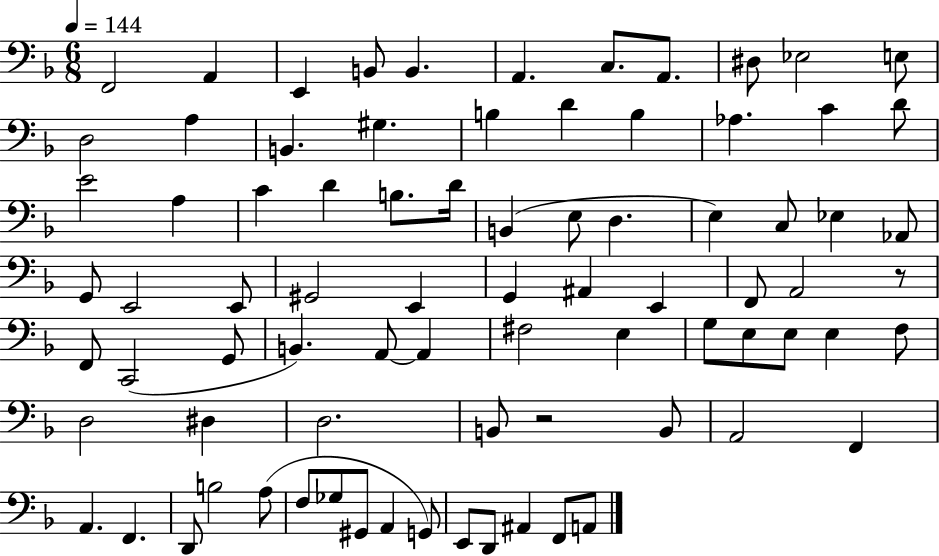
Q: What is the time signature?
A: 6/8